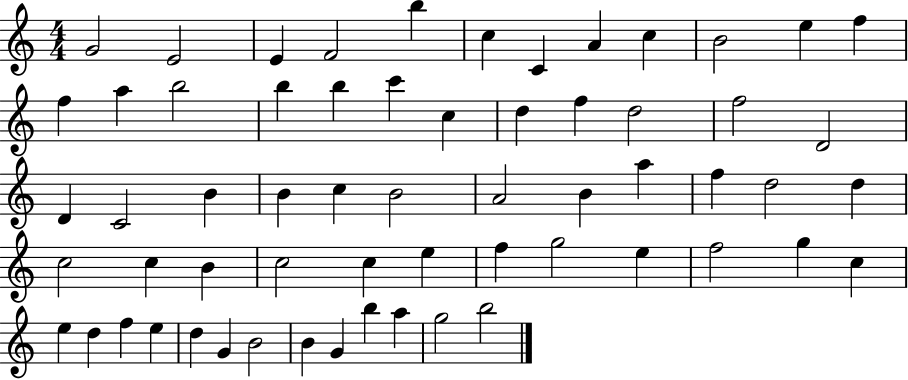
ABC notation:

X:1
T:
M:4/4
L:1/8
K:C
G4 E4 | E2 F4 b2 | c2 C2 A2 c2 | B4 e2 f2 |
f2 a2 b4 | b2 b2 c'2 c2 | d2 f2 d4 | f4 D4 |
D2 C4 B2 | B2 c2 B4 | A4 B2 a2 | f2 d4 d2 |
c4 c2 B2 | c4 c2 e2 | f2 g4 e2 | f4 g2 c2 |
e2 d2 f2 e2 | d2 G2 B4 | B2 G2 b2 a2 | g4 b4 |]